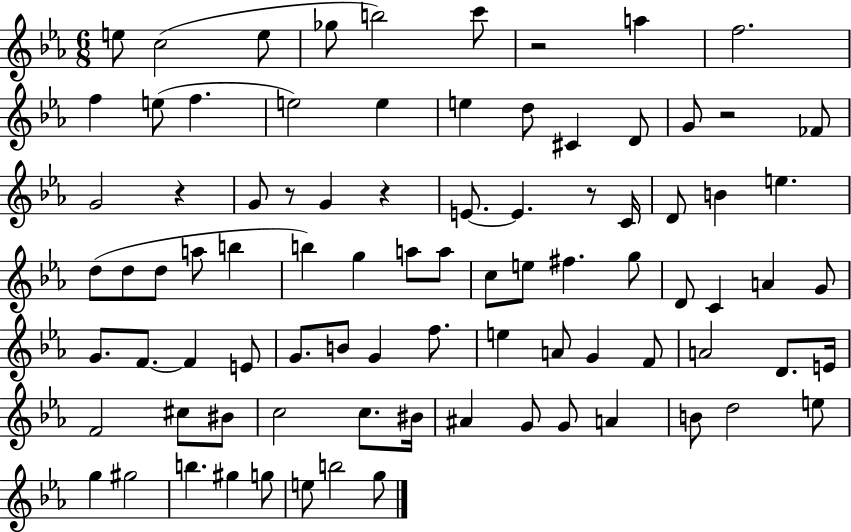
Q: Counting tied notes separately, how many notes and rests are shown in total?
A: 87